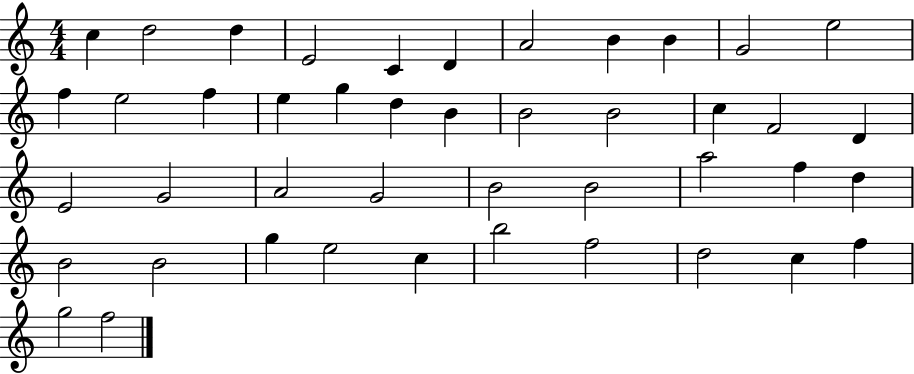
{
  \clef treble
  \numericTimeSignature
  \time 4/4
  \key c \major
  c''4 d''2 d''4 | e'2 c'4 d'4 | a'2 b'4 b'4 | g'2 e''2 | \break f''4 e''2 f''4 | e''4 g''4 d''4 b'4 | b'2 b'2 | c''4 f'2 d'4 | \break e'2 g'2 | a'2 g'2 | b'2 b'2 | a''2 f''4 d''4 | \break b'2 b'2 | g''4 e''2 c''4 | b''2 f''2 | d''2 c''4 f''4 | \break g''2 f''2 | \bar "|."
}